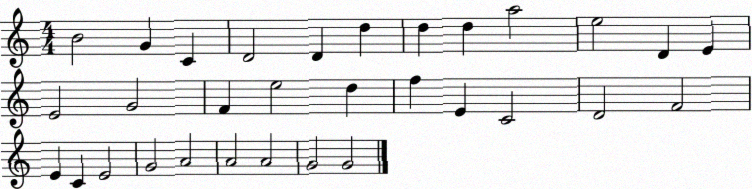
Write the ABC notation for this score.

X:1
T:
M:4/4
L:1/8
K:C
B4 G2 C2 | D4 D2 d2 | d2 d2 a4 | e4 D2 E2 |
E4 G4 | F2 e4 d2 | f2 E2 C4 | D4 F4 |
E2 C2 E4 | G4 A4 | A4 A4 | G4 G4 |]